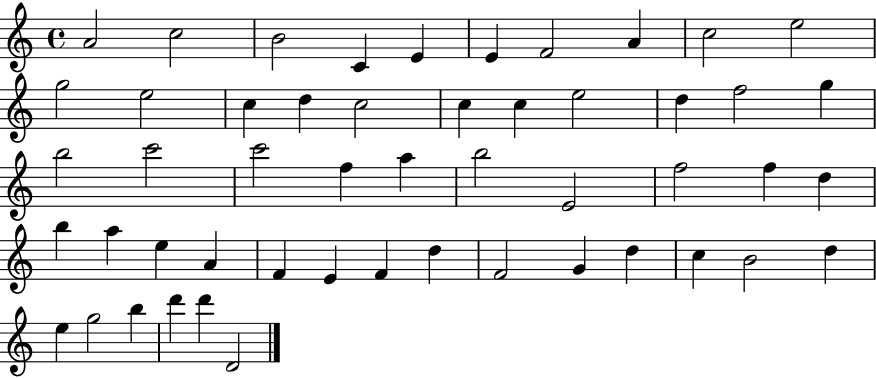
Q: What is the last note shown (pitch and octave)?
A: D4